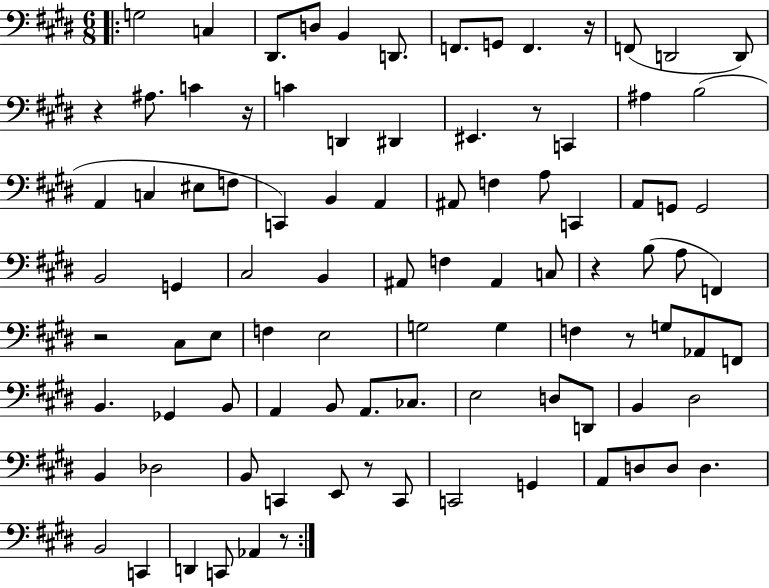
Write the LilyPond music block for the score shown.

{
  \clef bass
  \numericTimeSignature
  \time 6/8
  \key e \major
  \repeat volta 2 { \bar ".|:" g2 c4 | dis,8. d8 b,4 d,8. | f,8. g,8 f,4. r16 | f,8( d,2 d,8) | \break r4 ais8. c'4 r16 | c'4 d,4 dis,4 | eis,4. r8 c,4 | ais4 b2( | \break a,4 c4 eis8 f8 | c,4) b,4 a,4 | ais,8 f4 a8 c,4 | a,8 g,8 g,2 | \break b,2 g,4 | cis2 b,4 | ais,8 f4 ais,4 c8 | r4 b8( a8 f,4) | \break r2 cis8 e8 | f4 e2 | g2 g4 | f4 r8 g8 aes,8 f,8 | \break b,4. ges,4 b,8 | a,4 b,8 a,8. ces8. | e2 d8 d,8 | b,4 dis2 | \break b,4 des2 | b,8 c,4 e,8 r8 c,8 | c,2 g,4 | a,8 d8 d8 d4. | \break b,2 c,4 | d,4 c,8 aes,4 r8 | }
}